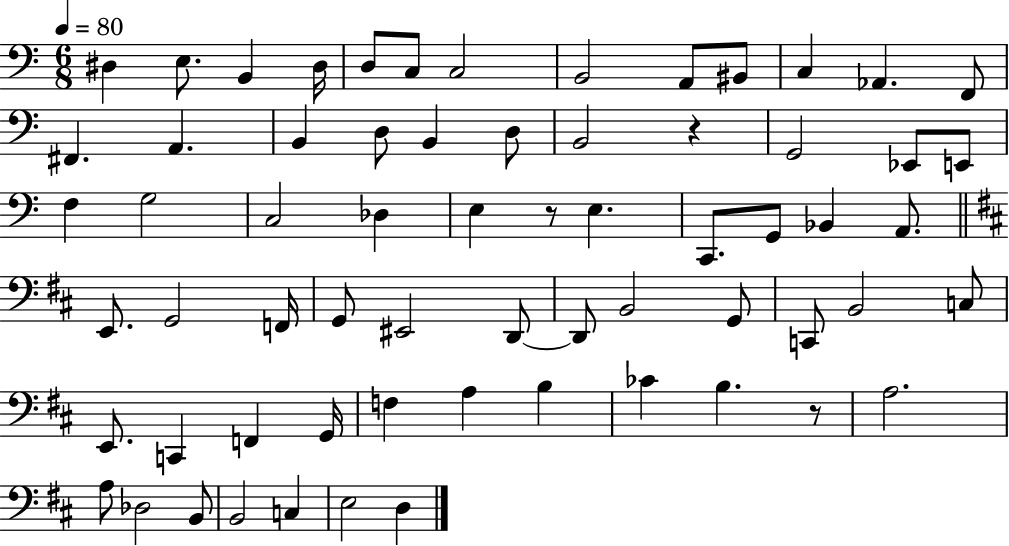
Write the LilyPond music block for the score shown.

{
  \clef bass
  \numericTimeSignature
  \time 6/8
  \key c \major
  \tempo 4 = 80
  dis4 e8. b,4 dis16 | d8 c8 c2 | b,2 a,8 bis,8 | c4 aes,4. f,8 | \break fis,4. a,4. | b,4 d8 b,4 d8 | b,2 r4 | g,2 ees,8 e,8 | \break f4 g2 | c2 des4 | e4 r8 e4. | c,8. g,8 bes,4 a,8. | \break \bar "||" \break \key b \minor e,8. g,2 f,16 | g,8 eis,2 d,8~ | d,8 b,2 g,8 | c,8 b,2 c8 | \break e,8. c,4 f,4 g,16 | f4 a4 b4 | ces'4 b4. r8 | a2. | \break a8 des2 b,8 | b,2 c4 | e2 d4 | \bar "|."
}